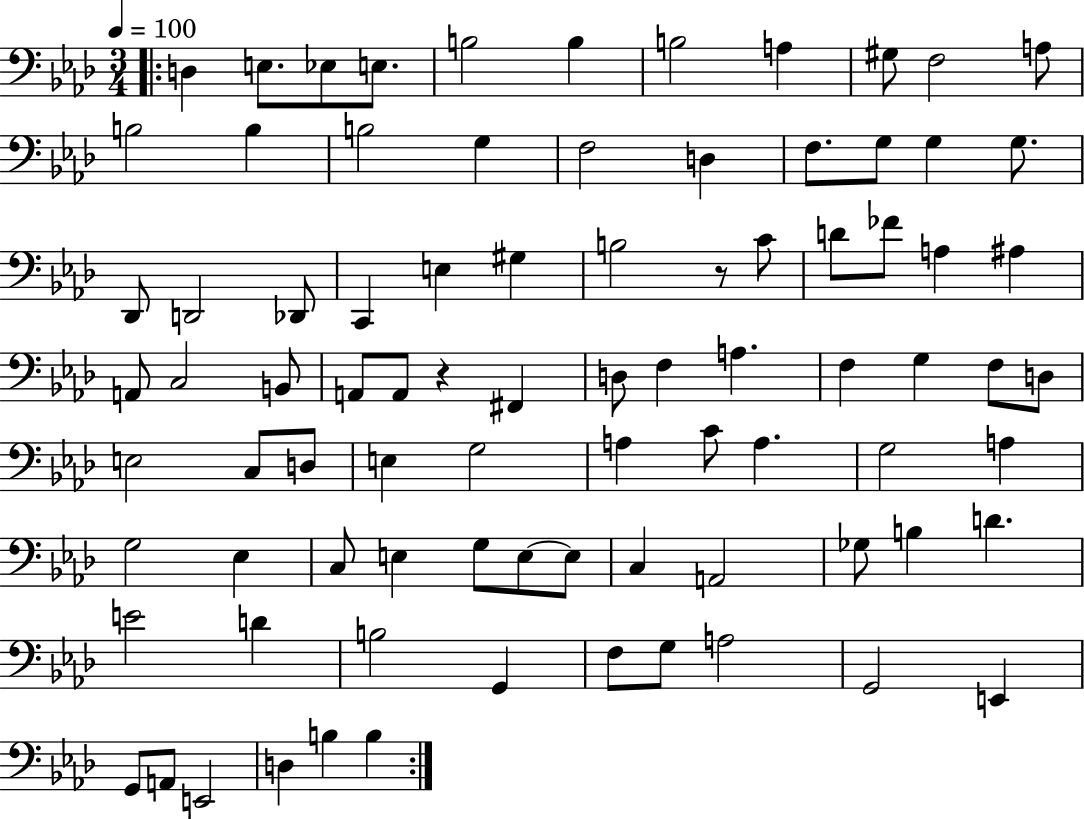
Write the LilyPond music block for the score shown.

{
  \clef bass
  \numericTimeSignature
  \time 3/4
  \key aes \major
  \tempo 4 = 100
  \repeat volta 2 { \bar ".|:" d4 e8. ees8 e8. | b2 b4 | b2 a4 | gis8 f2 a8 | \break b2 b4 | b2 g4 | f2 d4 | f8. g8 g4 g8. | \break des,8 d,2 des,8 | c,4 e4 gis4 | b2 r8 c'8 | d'8 fes'8 a4 ais4 | \break a,8 c2 b,8 | a,8 a,8 r4 fis,4 | d8 f4 a4. | f4 g4 f8 d8 | \break e2 c8 d8 | e4 g2 | a4 c'8 a4. | g2 a4 | \break g2 ees4 | c8 e4 g8 e8~ e8 | c4 a,2 | ges8 b4 d'4. | \break e'2 d'4 | b2 g,4 | f8 g8 a2 | g,2 e,4 | \break g,8 a,8 e,2 | d4 b4 b4 | }
}